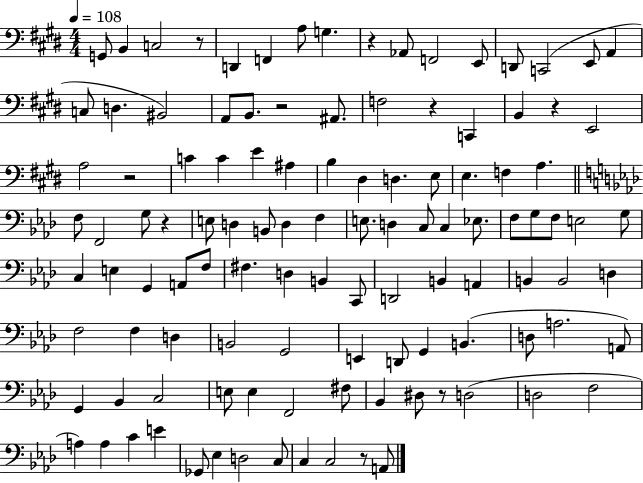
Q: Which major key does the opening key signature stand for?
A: E major